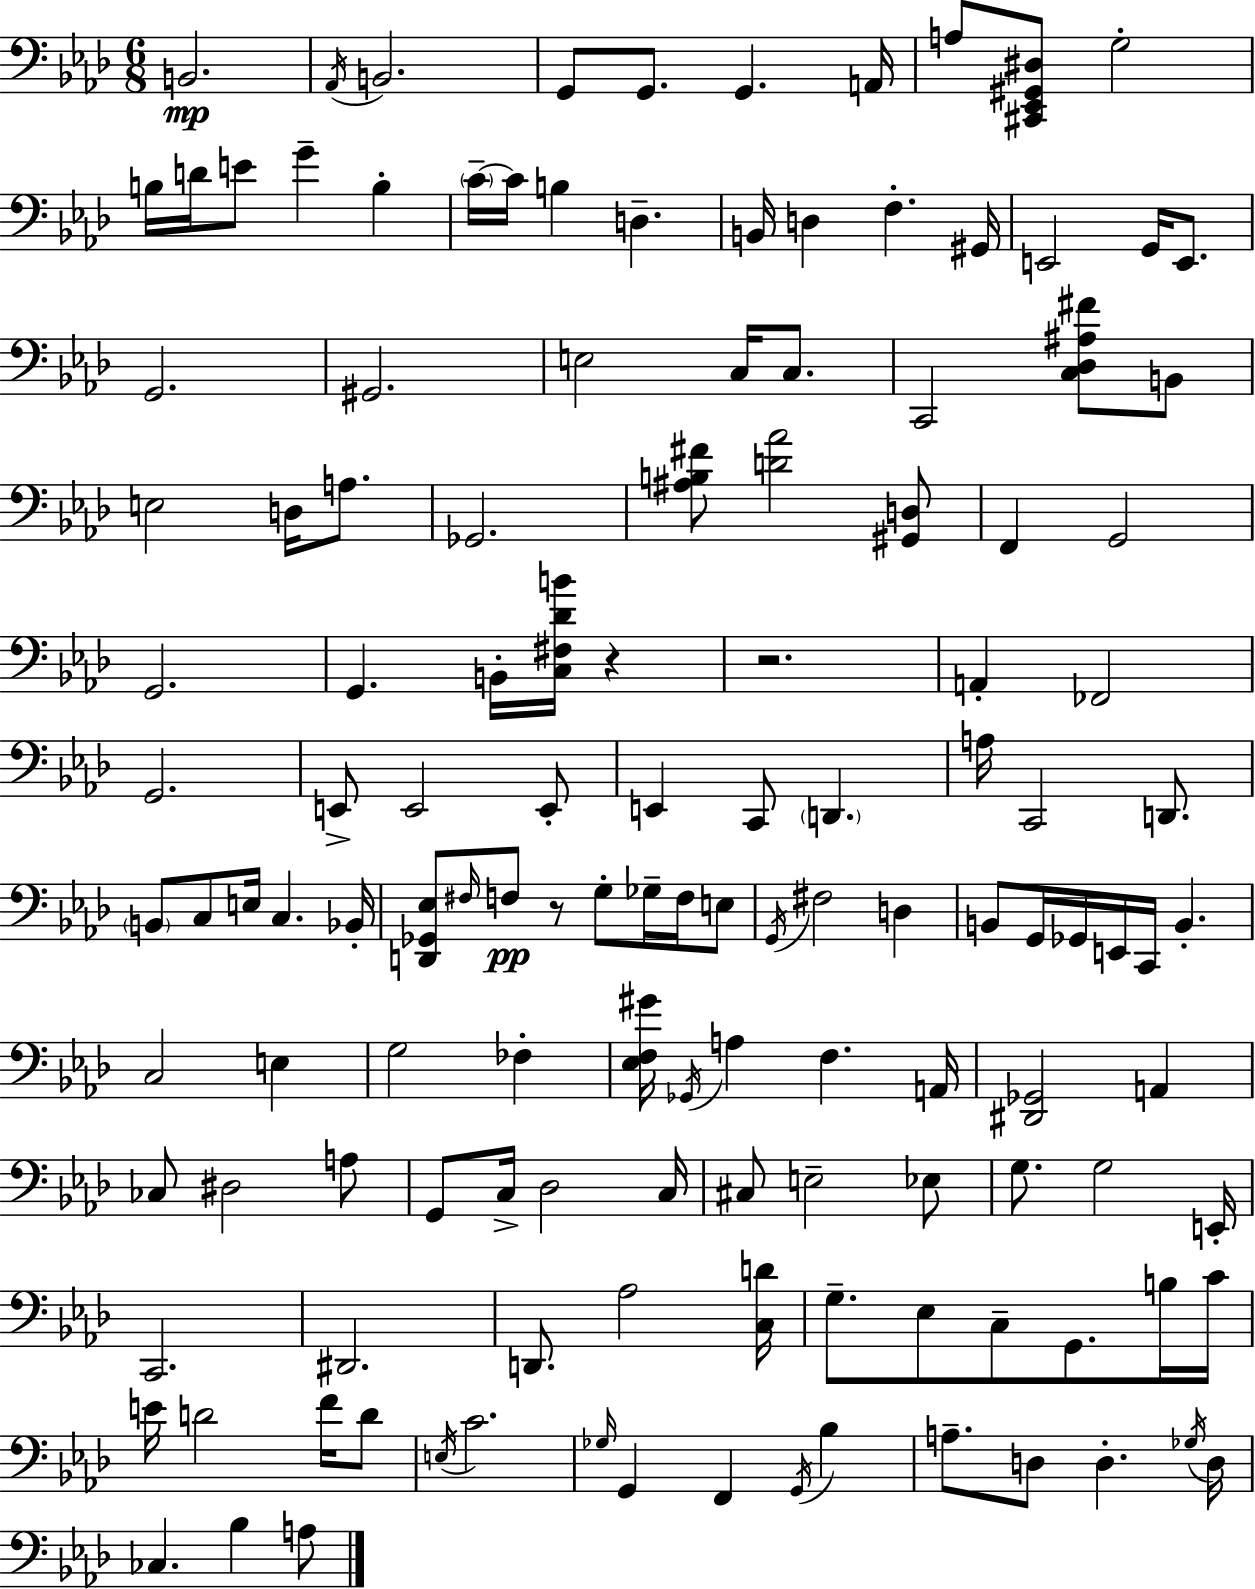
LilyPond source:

{
  \clef bass
  \numericTimeSignature
  \time 6/8
  \key f \minor
  b,2.\mp | \acciaccatura { aes,16 } b,2. | g,8 g,8. g,4. a,16 | a8 <cis, ees, gis, dis>8 g2-. | \break b16 d'16 e'8 g'4-- b4-. | \parenthesize c'16--~ c'16 b4 d4.-- | b,16 d4 f4.-. gis,16 | e,2 g,16 e,8. | \break g,2. | gis,2. | e2 c16 c8. | c,2 <c des ais fis'>8 b,8 | \break e2 d16 a8. | ges,2. | <ais b fis'>8 <d' aes'>2 <gis, d>8 | f,4 g,2 | \break g,2. | g,4. b,16-. <c fis des' b'>16 r4 | r2. | a,4-. fes,2 | \break g,2. | e,8-> e,2 e,8-. | e,4 c,8 \parenthesize d,4. | a16 c,2 d,8. | \break \parenthesize b,8 c8 e16 c4. bes,16-. | <d, ges, ees>8 \grace { fis16 } f8\pp r8 g8-. ges16-- f16 e8 | \acciaccatura { g,16 } fis2 d4 | b,8 g,16 ges,16 e,16 c,16 b,4.-. | \break c2 e4 | g2 fes4-. | <ees f gis'>16 \acciaccatura { ges,16 } a4 f4. a,16 | <dis, ges,>2 a,4 | \break ces8 dis2 a8 | g,8 c16-> des2 c16 | cis8 e2-- ees8 | g8. g2 e,16-. | \break c,2. | dis,2. | d,8. aes2 <c d'>16 | g8.-- ees8 c8-- g,8. b16 c'16 | \break e'16 d'2 f'16 d'8 | \acciaccatura { e16 } c'2. | \grace { ges16 } g,4 f,4 \acciaccatura { g,16 } bes4 | a8.-- d8 d4.-. \acciaccatura { ges16 } d16 | \break ces4. bes4 a8 | \bar "|."
}